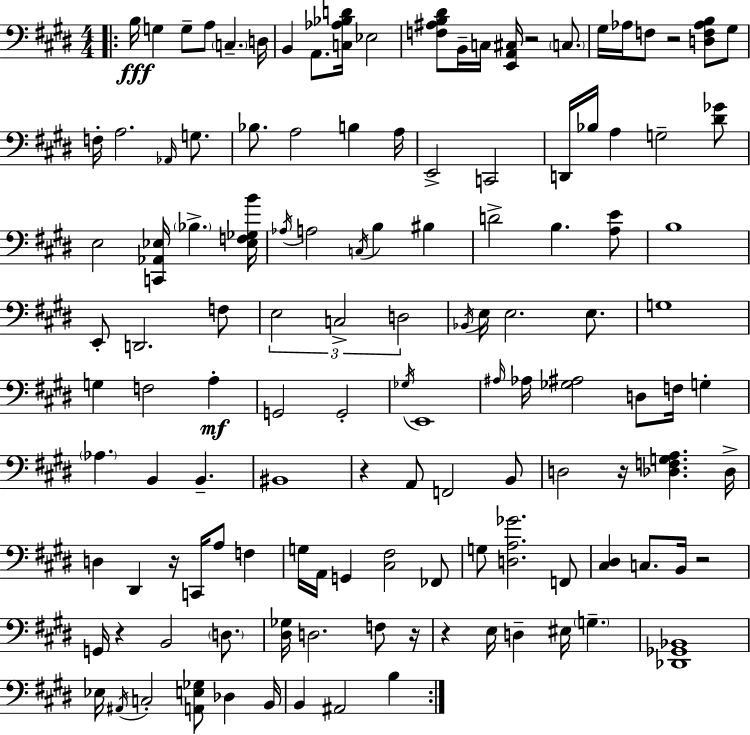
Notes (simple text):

B3/s G3/q G3/e A3/e C3/q. D3/s B2/q A2/e. [C3,Ab3,Bb3,D4]/s Eb3/h [F3,A#3,B3,D#4]/e B2/s C3/s [E2,A2,C#3]/s R/h C3/e. G#3/s Ab3/s F3/e R/h [D3,F3,Ab3,B3]/e G#3/e F3/s A3/h. {Ab2/s} G3/e. Bb3/e. A3/h B3/q A3/s E2/h C2/h D2/s Bb3/s A3/q G3/h [D#4,Gb4]/e E3/h [C2,Ab2,Eb3]/s Bb3/q. [Eb3,F3,Gb3,B4]/s {Ab3/s} A3/h {C3/s} B3/q B#3/q D4/h B3/q. [A3,E4]/e B3/w E2/e D2/h. F3/e 3(E3/h C3/h D3/h) {Bb2/s} E3/s E3/h. E3/e. G3/w G3/q F3/h A3/q G2/h G2/h {Gb3/s} E2/w {A#3/s} Ab3/s [Gb3,A#3]/h D3/e F3/s G3/q Ab3/q. B2/q B2/q. B#2/w R/q A2/e F2/h B2/e D3/h R/s [Db3,F3,G3,A3]/q. Db3/s D3/q D#2/q R/s C2/s A3/e F3/q G3/s A2/s G2/q [C#3,F#3]/h Fb2/e G3/e [D3,A3,Gb4]/h. F2/e [C#3,D#3]/q C3/e. B2/s R/h G2/s R/q B2/h D3/e. [D#3,Gb3]/s D3/h. F3/e R/s R/q E3/s D3/q E#3/s G3/q. [Db2,Gb2,Bb2]/w Eb3/s {A#2/s} C3/h [A2,E3,Gb3]/e Db3/q B2/s B2/q A#2/h B3/q